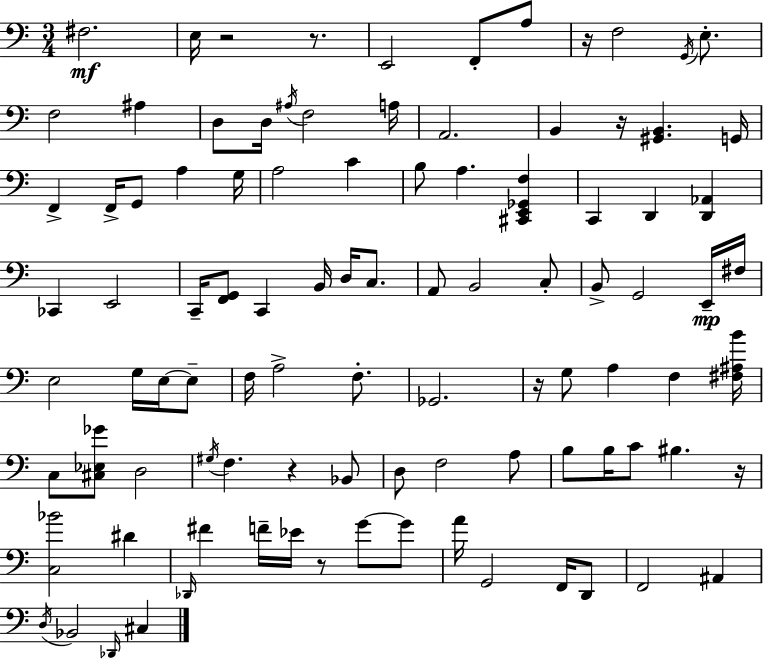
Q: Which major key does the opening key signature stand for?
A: C major